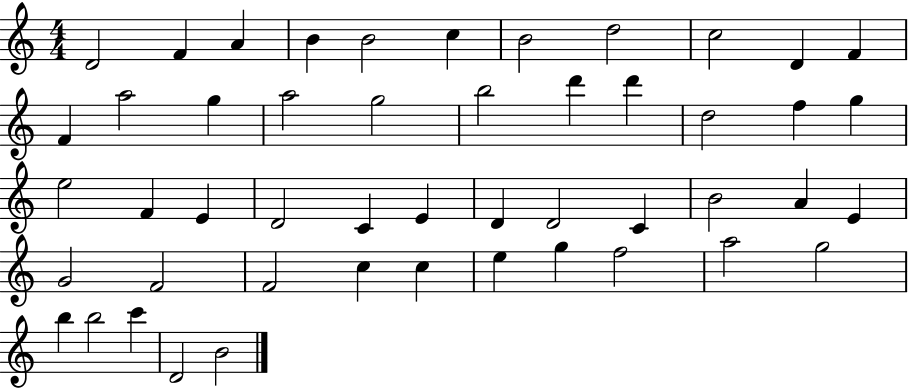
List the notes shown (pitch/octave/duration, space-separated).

D4/h F4/q A4/q B4/q B4/h C5/q B4/h D5/h C5/h D4/q F4/q F4/q A5/h G5/q A5/h G5/h B5/h D6/q D6/q D5/h F5/q G5/q E5/h F4/q E4/q D4/h C4/q E4/q D4/q D4/h C4/q B4/h A4/q E4/q G4/h F4/h F4/h C5/q C5/q E5/q G5/q F5/h A5/h G5/h B5/q B5/h C6/q D4/h B4/h